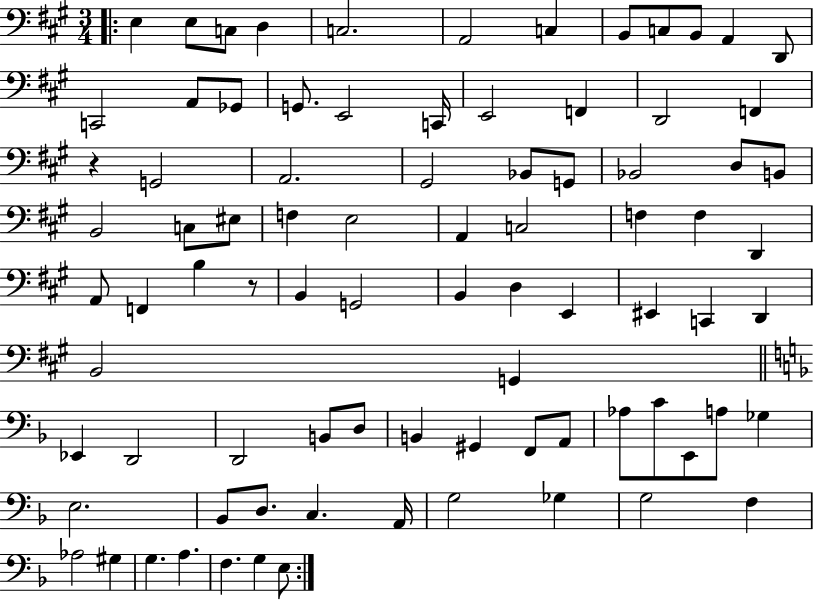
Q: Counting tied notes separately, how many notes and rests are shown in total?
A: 85